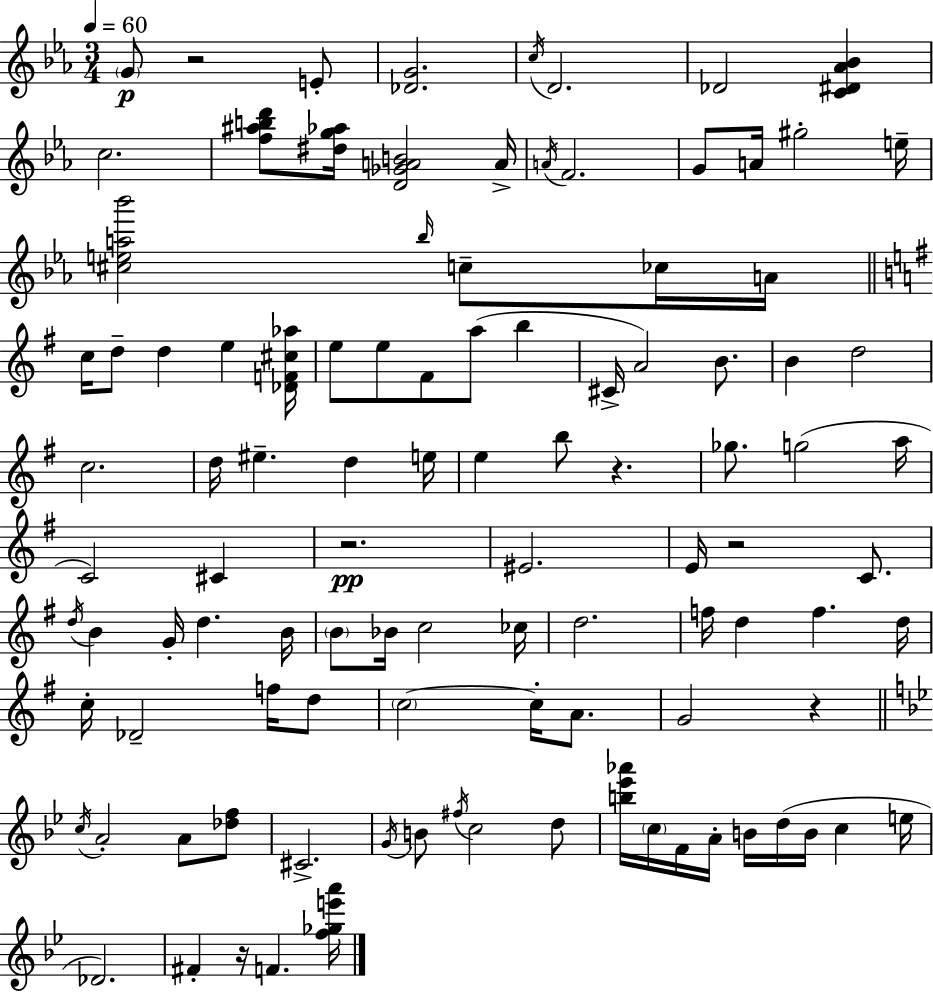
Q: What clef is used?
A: treble